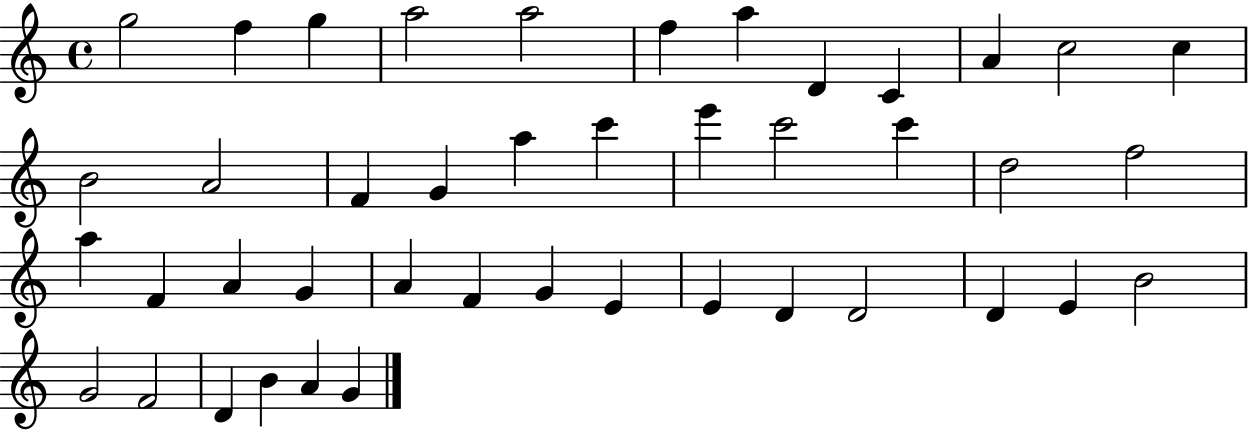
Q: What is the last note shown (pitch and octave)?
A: G4